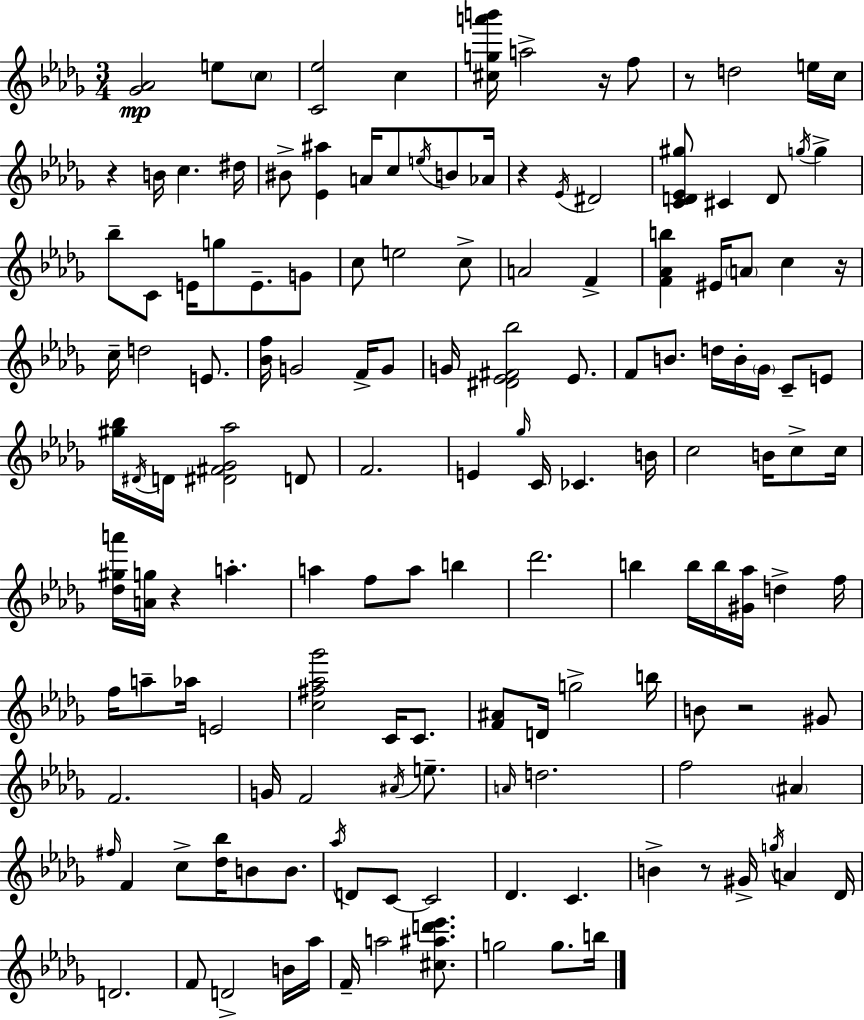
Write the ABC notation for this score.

X:1
T:
M:3/4
L:1/8
K:Bbm
!mp![GA]4 =e c | [Ce]4 c2 | [^c=g=a'=b']/2 !accent!=a4 z/2 f | z =d4 =e/2 c/2 |
z2 =B/2 c3 ^d/2 | !accent!^B [E^a]2 =A/2 c {/=e/2} =B _A/2 | z2 {/E/2} ^D4 | [C=DE^g] ^C2 =D {/=g/2} !accent!=g2 |
!tenuto!b C =E/2 =g !tenuto!=E3/2 =G | c =e4 !accent!c | =A4 !accent!F2 | [FA=b]2 ^E/2 =A c2 z/2 |
!tenuto!c/2 =d4 =E3/2 | [Bf]/2 =G4 !accent!F/2 =G | =G/2 [^DE^Fb]4 E3/2 | F =B3/2 =d/2 .=B/2 G/2 !tenuto!C =E |
[^gb]/2 {/^D/2} =D/2 [^D^F_Ga]4 =D | F6 | =E2 {g/2} C/2 _C3 =B/2 | c4 =B/2 !accent!c c/2 |
[d^g=a']/2 [=A=g]/2 z2 .=a3 | =a2 f =a =b2 | d'6 | =b2 =b/2 =b/2 [^Ga]/2 !accent!=d2 f/2 |
f/2 !tenuto!=a _a/2 =E4 | [c^fag']4 C/2 C3/2 | [F^A] =D/2 !accent!=g4 =b/2 | =B z4 ^G |
F6 | =G/2 F4 {/^A/2} !tenuto!=e3/2 | {=A/2} =d6 | f4 ^A2 |
{^f/2} =F2 !accent!c [db]/2 =B =B3/2 | {/a/2} =D C- C4 | D3 C3 | !accent!=B2 z !accent!^G/2 {/=g/2} =A2 D/2 |
=D6 | F !accent!=D4 =B/2 a/2 | !tenuto!F/2 =a4 [^c^a=d'e']3/2 | =g4 =g3/2 =b/2 |]